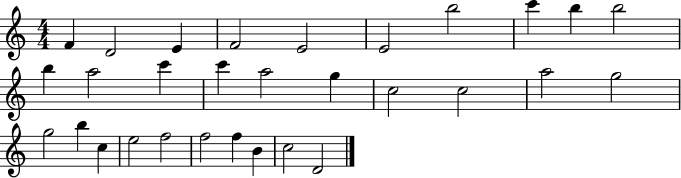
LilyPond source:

{
  \clef treble
  \numericTimeSignature
  \time 4/4
  \key c \major
  f'4 d'2 e'4 | f'2 e'2 | e'2 b''2 | c'''4 b''4 b''2 | \break b''4 a''2 c'''4 | c'''4 a''2 g''4 | c''2 c''2 | a''2 g''2 | \break g''2 b''4 c''4 | e''2 f''2 | f''2 f''4 b'4 | c''2 d'2 | \break \bar "|."
}